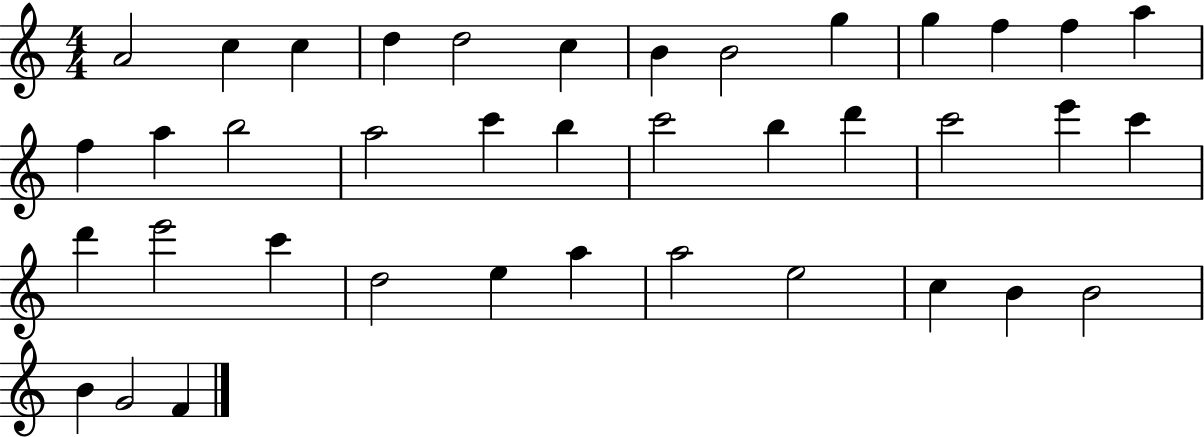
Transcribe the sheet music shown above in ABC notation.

X:1
T:
M:4/4
L:1/8
K:C
A4 c2 c2 | d2 d4 c2 | B2 B4 g2 | g2 f2 f2 a2 |
f2 a2 b4 | a4 c'2 b2 | c'4 b2 d'2 | c'4 e'2 c'2 |
d'2 e'4 c'2 | d4 e2 a2 | a4 e4 | c2 B2 B4 |
B2 G4 F2 |]